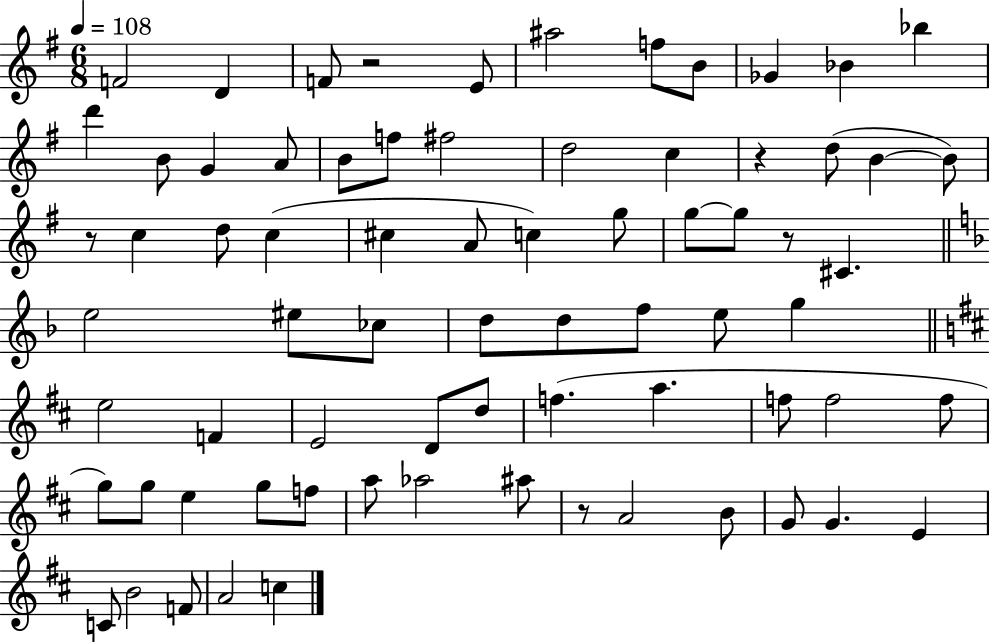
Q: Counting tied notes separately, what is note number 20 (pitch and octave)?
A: D5